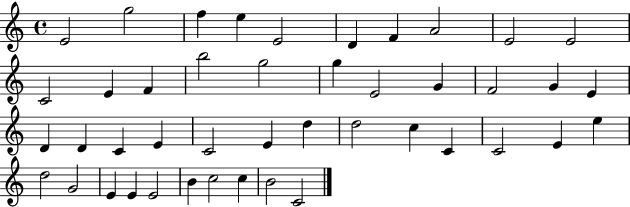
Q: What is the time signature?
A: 4/4